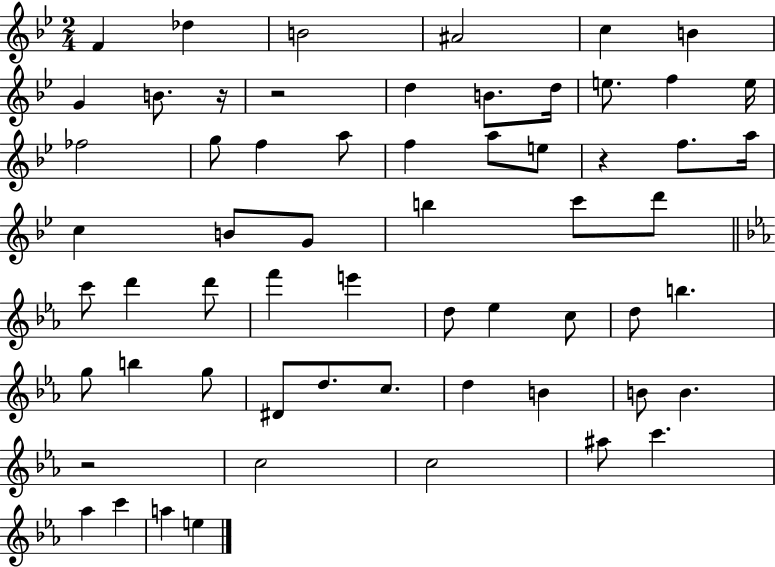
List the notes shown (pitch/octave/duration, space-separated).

F4/q Db5/q B4/h A#4/h C5/q B4/q G4/q B4/e. R/s R/h D5/q B4/e. D5/s E5/e. F5/q E5/s Fb5/h G5/e F5/q A5/e F5/q A5/e E5/e R/q F5/e. A5/s C5/q B4/e G4/e B5/q C6/e D6/e C6/e D6/q D6/e F6/q E6/q D5/e Eb5/q C5/e D5/e B5/q. G5/e B5/q G5/e D#4/e D5/e. C5/e. D5/q B4/q B4/e B4/q. R/h C5/h C5/h A#5/e C6/q. Ab5/q C6/q A5/q E5/q